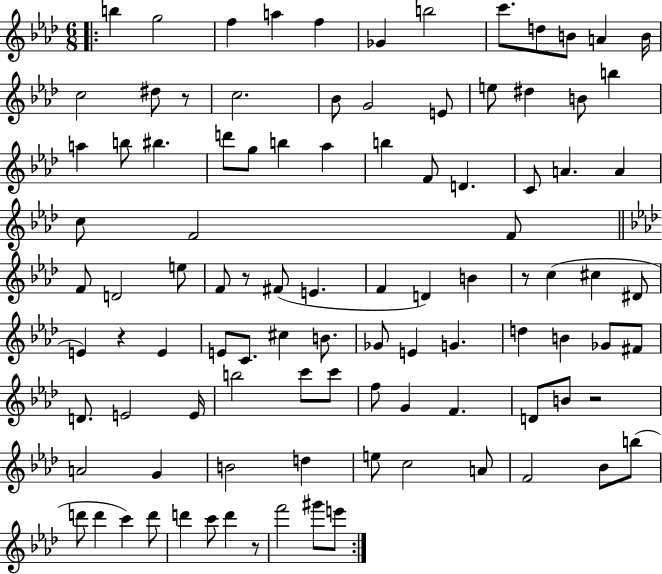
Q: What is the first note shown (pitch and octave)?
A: B5